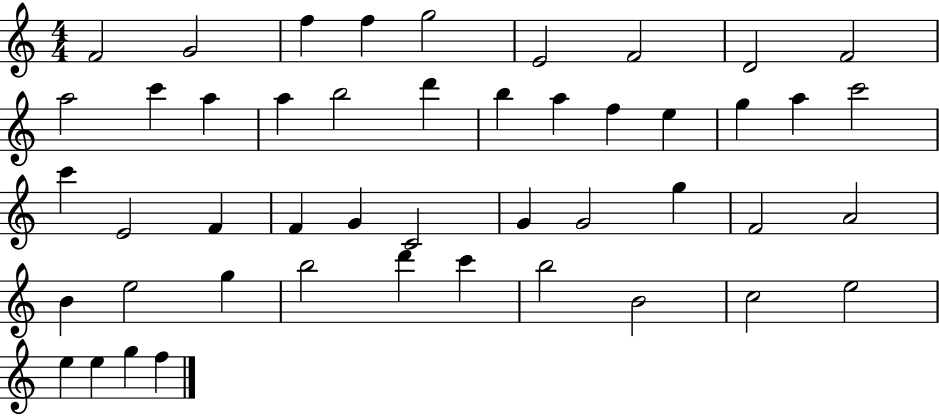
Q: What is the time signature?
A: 4/4